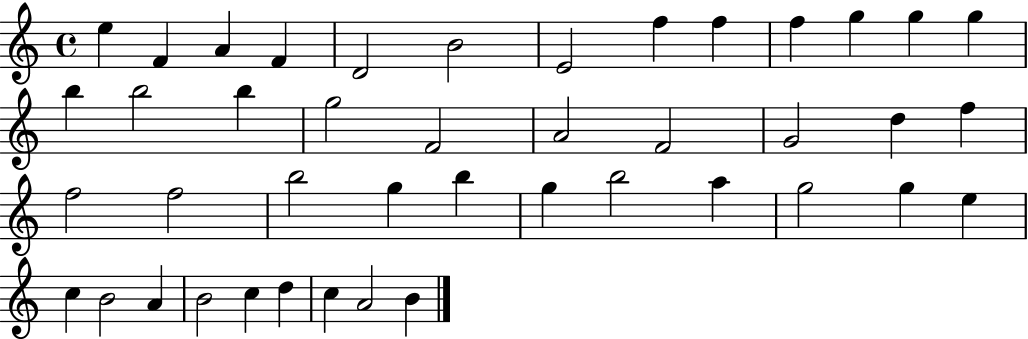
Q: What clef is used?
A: treble